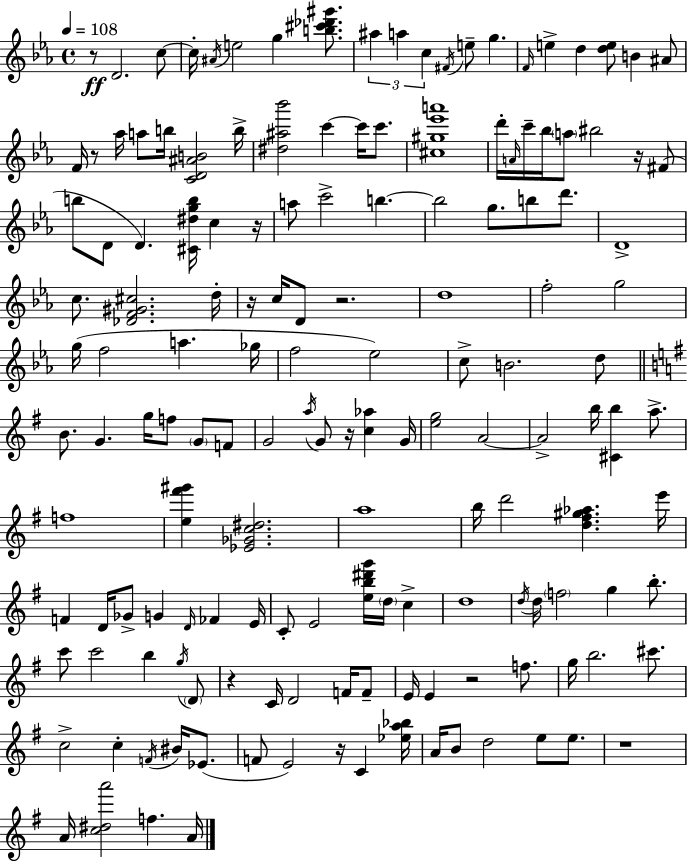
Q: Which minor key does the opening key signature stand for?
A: C minor